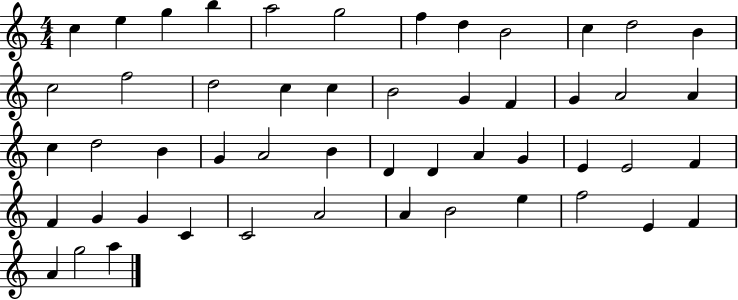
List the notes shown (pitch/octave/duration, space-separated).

C5/q E5/q G5/q B5/q A5/h G5/h F5/q D5/q B4/h C5/q D5/h B4/q C5/h F5/h D5/h C5/q C5/q B4/h G4/q F4/q G4/q A4/h A4/q C5/q D5/h B4/q G4/q A4/h B4/q D4/q D4/q A4/q G4/q E4/q E4/h F4/q F4/q G4/q G4/q C4/q C4/h A4/h A4/q B4/h E5/q F5/h E4/q F4/q A4/q G5/h A5/q